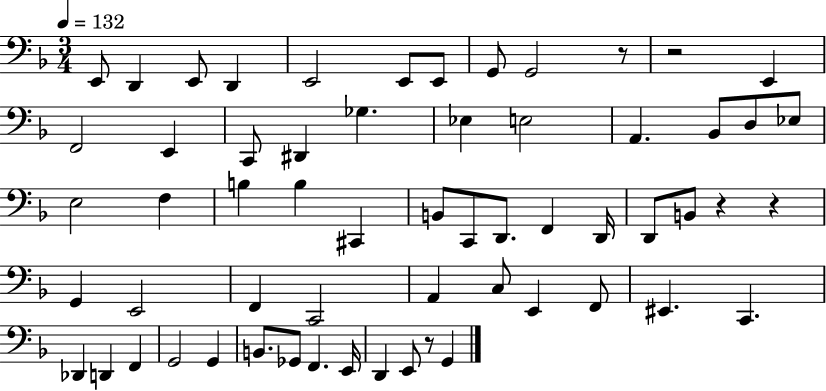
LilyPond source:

{
  \clef bass
  \numericTimeSignature
  \time 3/4
  \key f \major
  \tempo 4 = 132
  e,8 d,4 e,8 d,4 | e,2 e,8 e,8 | g,8 g,2 r8 | r2 e,4 | \break f,2 e,4 | c,8 dis,4 ges4. | ees4 e2 | a,4. bes,8 d8 ees8 | \break e2 f4 | b4 b4 cis,4 | b,8 c,8 d,8. f,4 d,16 | d,8 b,8 r4 r4 | \break g,4 e,2 | f,4 c,2 | a,4 c8 e,4 f,8 | eis,4. c,4. | \break des,4 d,4 f,4 | g,2 g,4 | b,8. ges,8 f,4. e,16 | d,4 e,8 r8 g,4 | \break \bar "|."
}